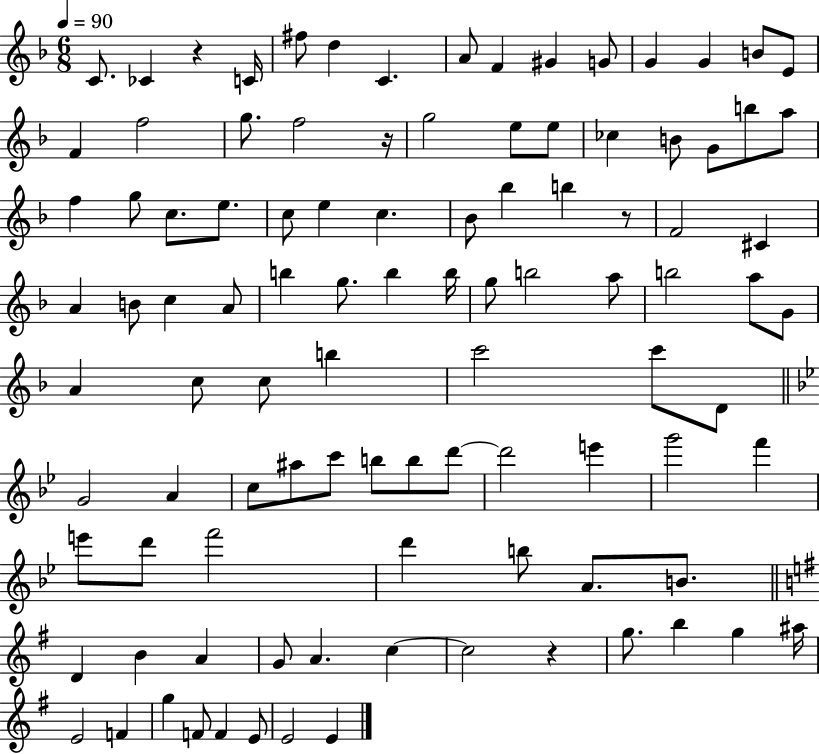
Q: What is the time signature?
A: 6/8